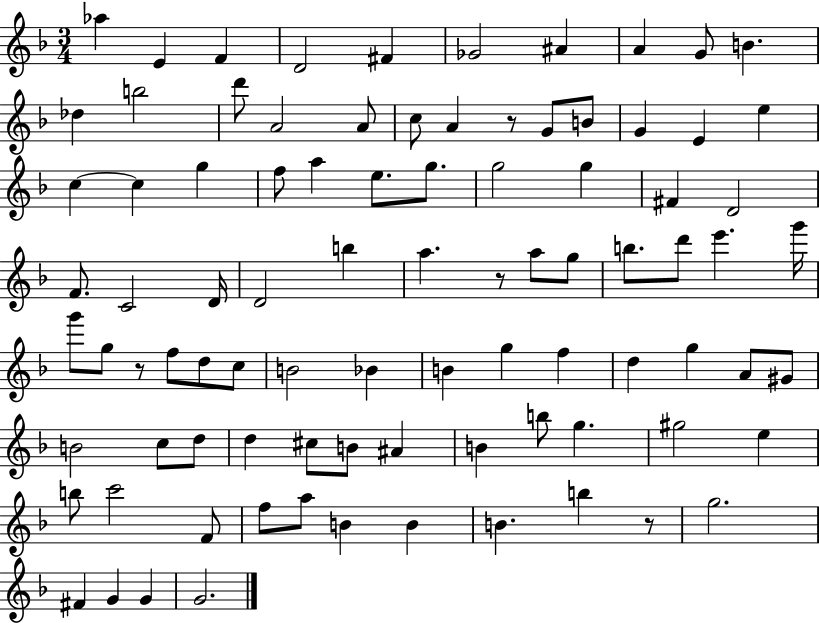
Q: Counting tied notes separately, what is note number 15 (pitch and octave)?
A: A4